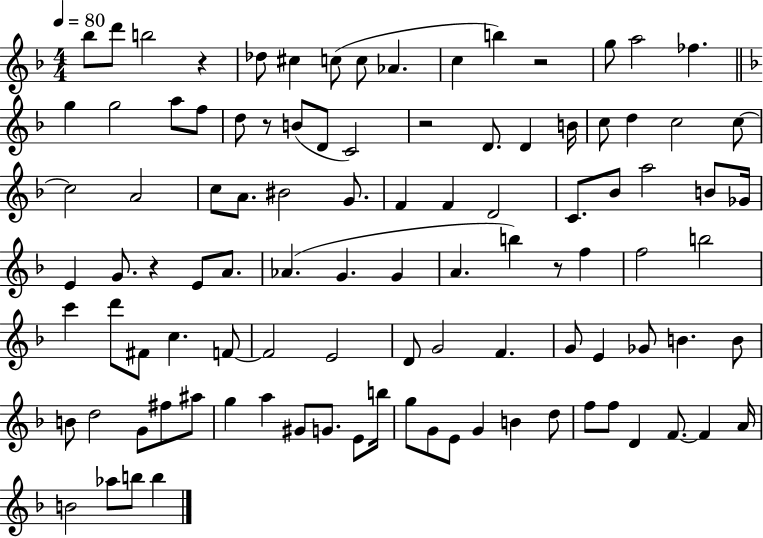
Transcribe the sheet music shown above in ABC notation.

X:1
T:
M:4/4
L:1/8
Q:1/4=80
K:F
b d' =b4 z2 | _d ^c2 (=c =c _A3 | c2 =b2) z4 | g a4 _f3 ||
K:F
g2 g4 a f | d z (=B D C4) | z4 D3/2 D2 =B/2 | c d2 c4 c- |
c4 A4 | c A3/2 ^B4 G3/2 | F2 F2 D4 | C3/2 B a4 =B _G/2 |
E2 G3/2 z2 E A3/2 | (_A3 G3 G2 | A3 =b2) z f2 | f4 =b4 |
c'2 d' ^F c3 =F- | F4 E4 | D G4 F3 | G E2 _G =B3 =B |
=B d4 G ^f ^a | g2 a2 ^G =G3/2 E =b/2 | g G E G2 =B2 d | f f D2 F3/2- F2 A/2 |
=B4 _a =b =b2 |]